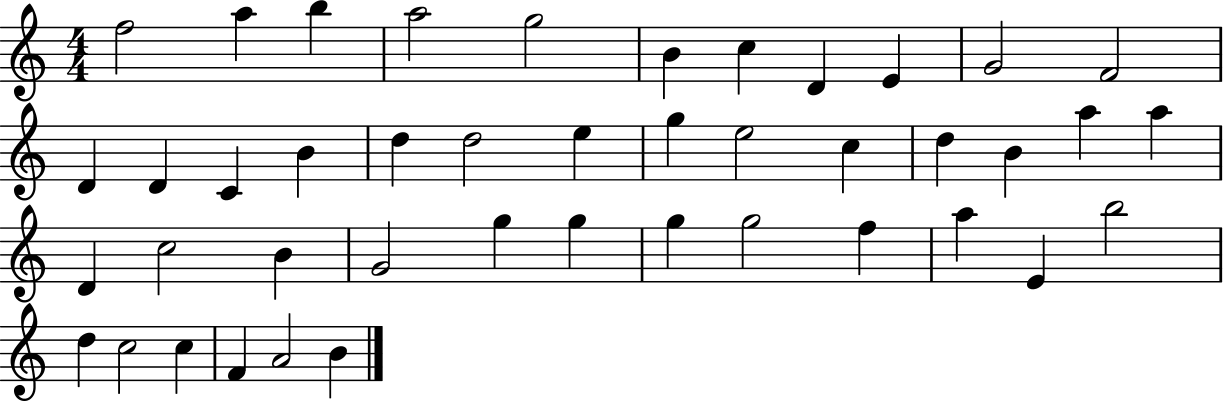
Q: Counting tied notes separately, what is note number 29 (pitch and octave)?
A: G4